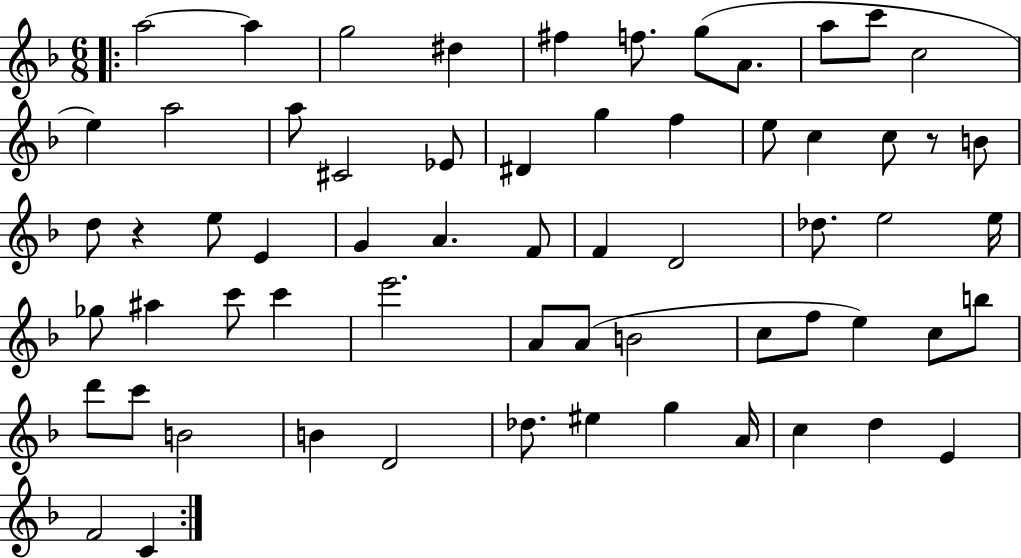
{
  \clef treble
  \numericTimeSignature
  \time 6/8
  \key f \major
  \repeat volta 2 { \bar ".|:" a''2~ a''4 | g''2 dis''4 | fis''4 f''8. g''8( a'8. | a''8 c'''8 c''2 | \break e''4) a''2 | a''8 cis'2 ees'8 | dis'4 g''4 f''4 | e''8 c''4 c''8 r8 b'8 | \break d''8 r4 e''8 e'4 | g'4 a'4. f'8 | f'4 d'2 | des''8. e''2 e''16 | \break ges''8 ais''4 c'''8 c'''4 | e'''2. | a'8 a'8( b'2 | c''8 f''8 e''4) c''8 b''8 | \break d'''8 c'''8 b'2 | b'4 d'2 | des''8. eis''4 g''4 a'16 | c''4 d''4 e'4 | \break f'2 c'4 | }
}